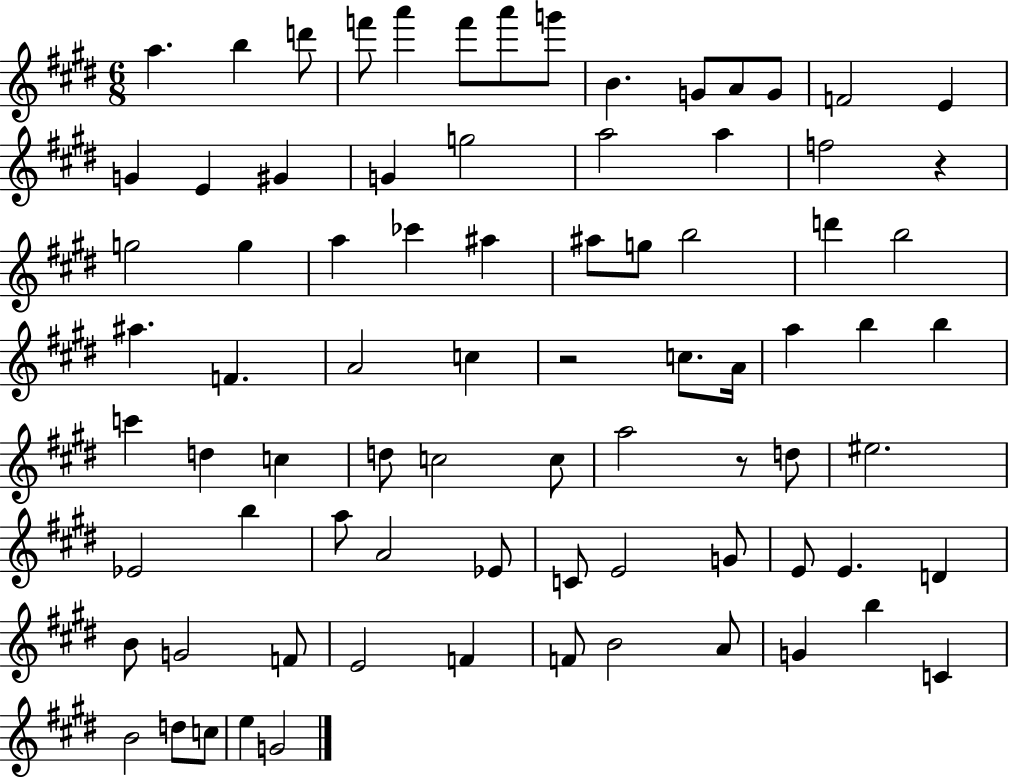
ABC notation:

X:1
T:
M:6/8
L:1/8
K:E
a3 b2 =d' | =f' a'2 =f' a' =g' | B3 =G A =G | =F4 E2 |
=G2 E2 ^G2 | =G2 =g4 | a4 a2 | =f4 z2 |
=g4 =g2 | a2 _c'2 ^a2 | ^a =g b4 | =d'2 b4 |
^a3 =F3 | A4 =c2 | z4 =c3/2 A/2 | a2 b2 b2 |
=c'2 =d2 =c2 | =d =c4 =c | a4 z =d | ^e6 |
_E4 b2 | a A4 _E | =C E4 =G | E E3 =D2 |
B =G4 =F | E4 =F2 | =F B4 A | =G2 b2 =C2 |
B4 =d =c | e2 =G4 |]